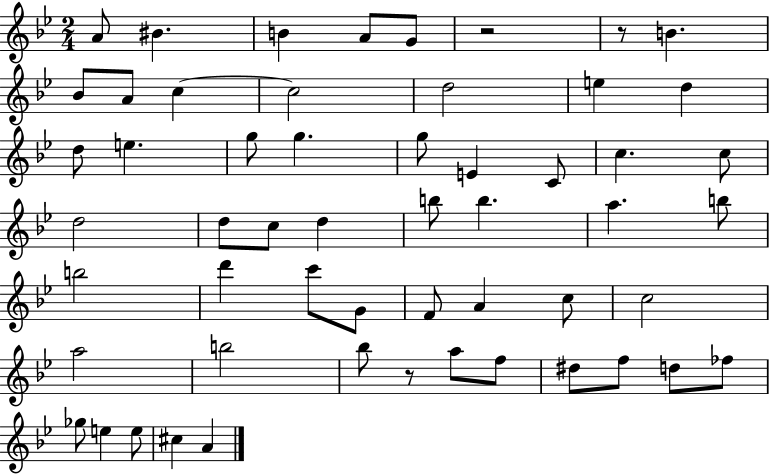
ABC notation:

X:1
T:
M:2/4
L:1/8
K:Bb
A ^B3 | =B2 A G | z4 | z =B3 |
B A c2- | c4 | d4 | =e2 d2 |
d =e3 | g g3 | g =E2 C | c3 c |
d4 | d c d2 | =b =b3 | a3 =b |
=b4 | d'2 c' G | F A2 c | c4 |
a4 | =b4 | b z a f | ^d f =d _f |
_g =e2 =e | ^c2 A2 |]